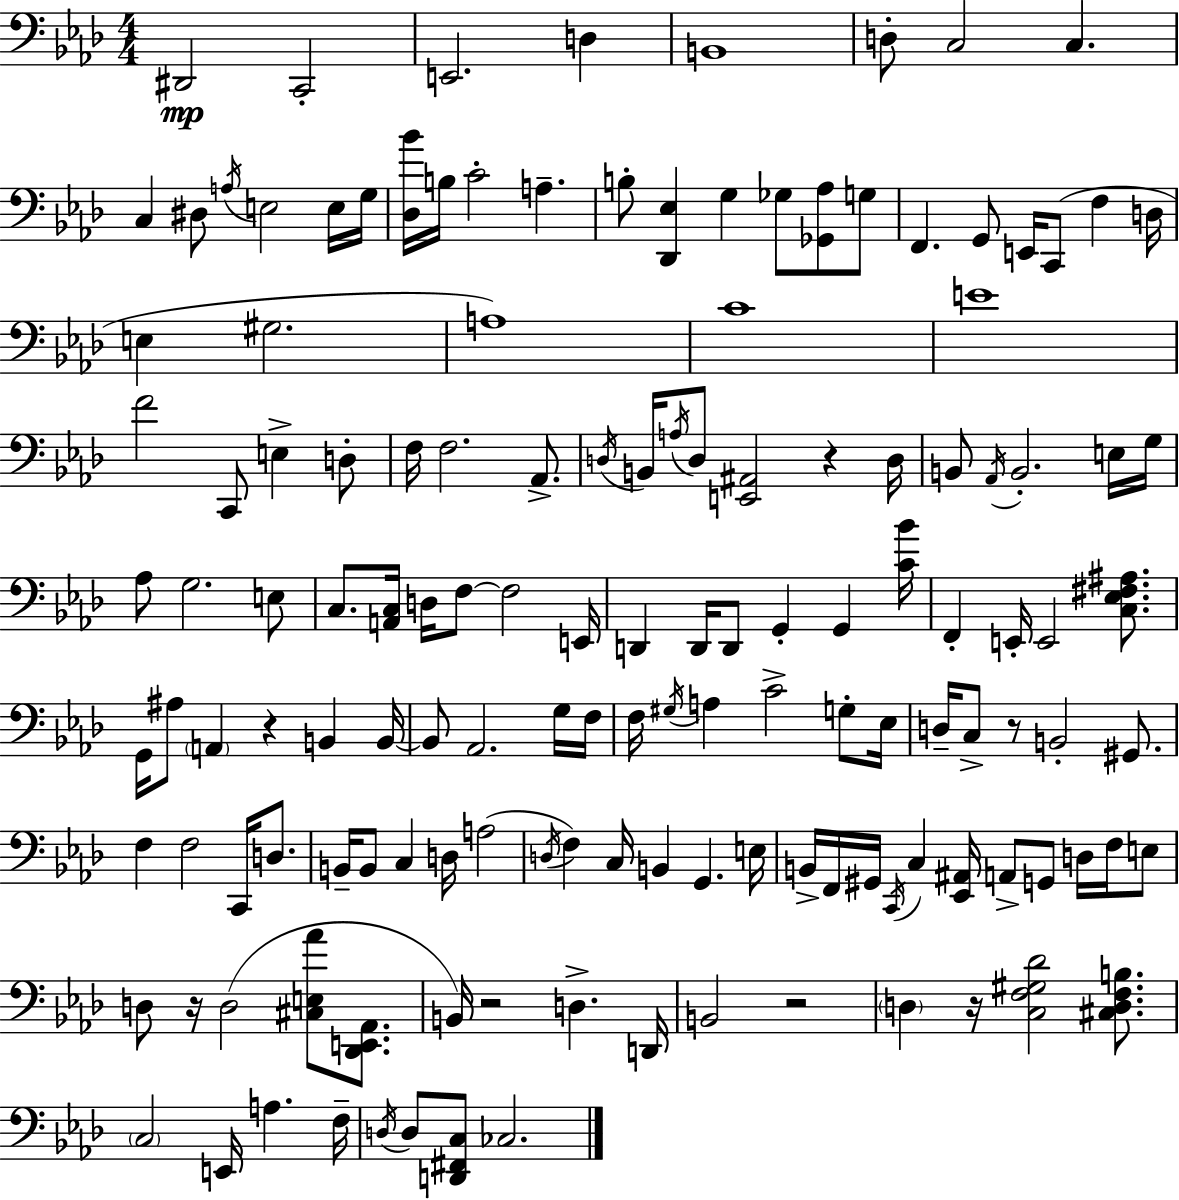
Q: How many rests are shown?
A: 7